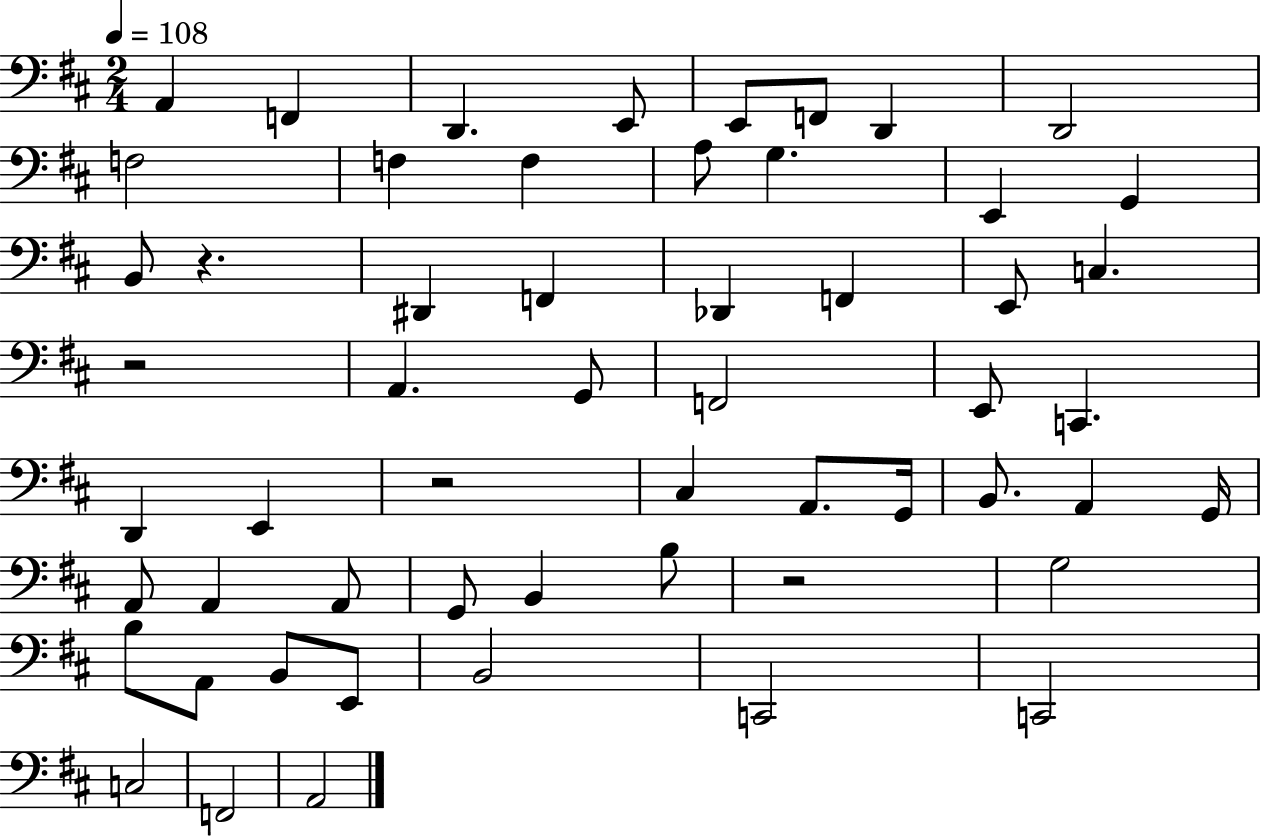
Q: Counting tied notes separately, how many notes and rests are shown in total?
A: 56